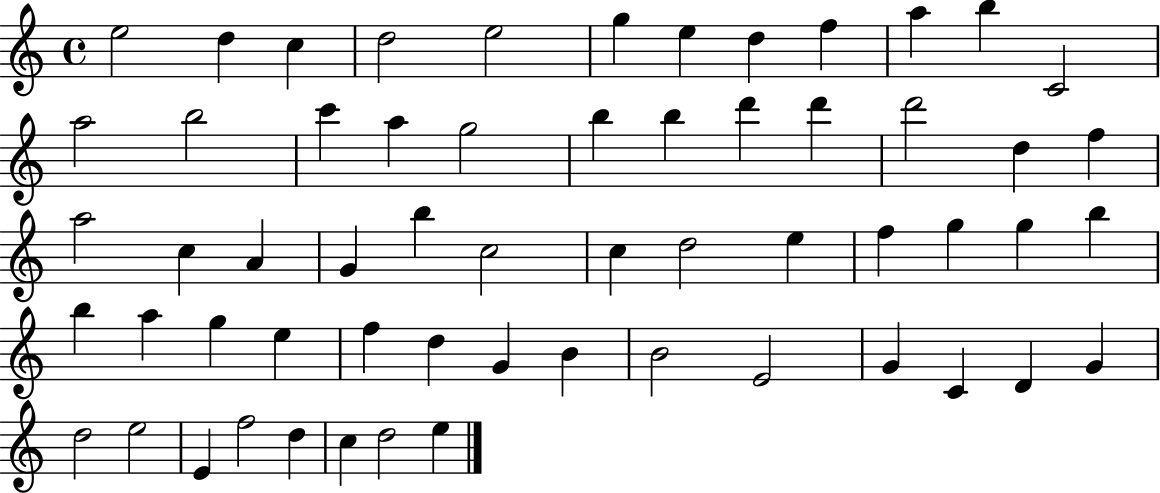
{
  \clef treble
  \time 4/4
  \defaultTimeSignature
  \key c \major
  e''2 d''4 c''4 | d''2 e''2 | g''4 e''4 d''4 f''4 | a''4 b''4 c'2 | \break a''2 b''2 | c'''4 a''4 g''2 | b''4 b''4 d'''4 d'''4 | d'''2 d''4 f''4 | \break a''2 c''4 a'4 | g'4 b''4 c''2 | c''4 d''2 e''4 | f''4 g''4 g''4 b''4 | \break b''4 a''4 g''4 e''4 | f''4 d''4 g'4 b'4 | b'2 e'2 | g'4 c'4 d'4 g'4 | \break d''2 e''2 | e'4 f''2 d''4 | c''4 d''2 e''4 | \bar "|."
}